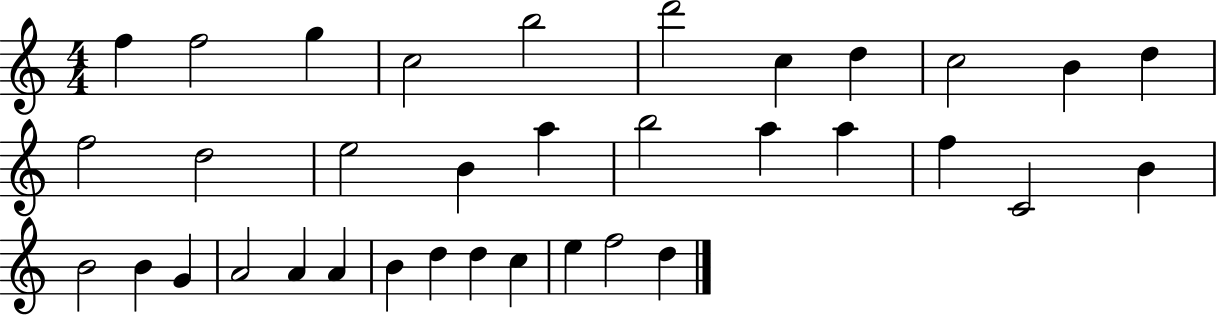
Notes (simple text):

F5/q F5/h G5/q C5/h B5/h D6/h C5/q D5/q C5/h B4/q D5/q F5/h D5/h E5/h B4/q A5/q B5/h A5/q A5/q F5/q C4/h B4/q B4/h B4/q G4/q A4/h A4/q A4/q B4/q D5/q D5/q C5/q E5/q F5/h D5/q